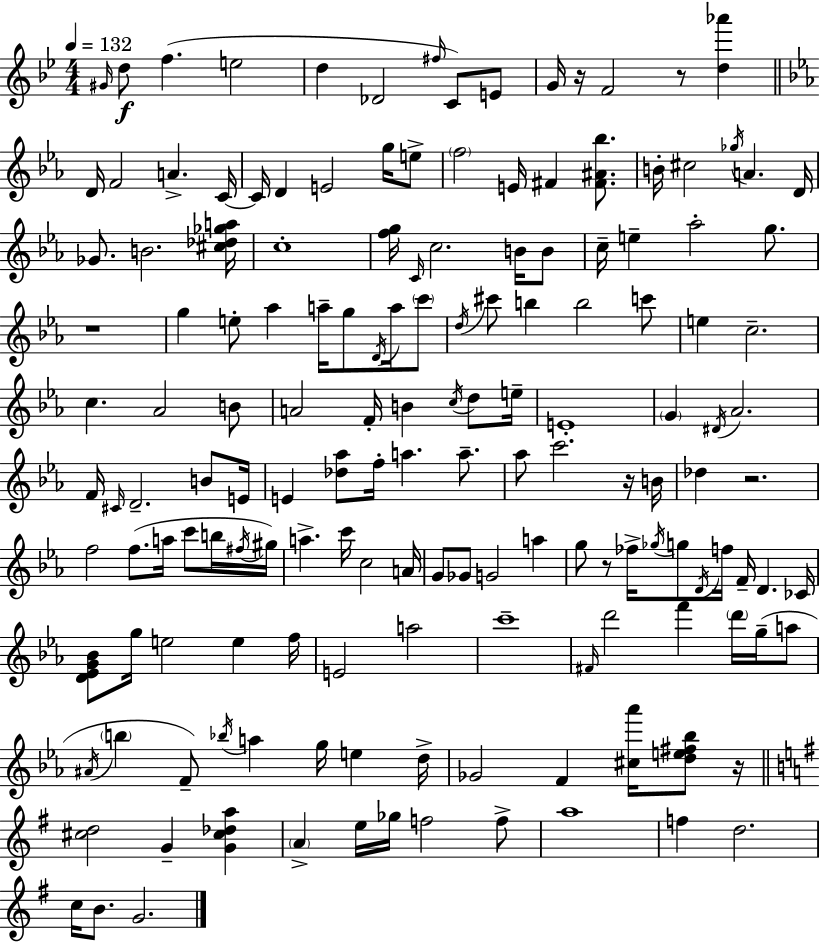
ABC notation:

X:1
T:
M:4/4
L:1/8
Q:1/4=132
K:Bb
{^G/2} !f!d (f3 =e4 | d2 _D4 {^f/2} C) =E | G/2 z/2 F4 z [d_a']2 ||
K:Eb
D/2 F4 !accent!=A3 C/2- | C/2 D2 =E4 g/2 !accent!=e | f4 =E/2 ^F2 [^F^Ab]3/2 | .=B/2 ^c4 {/_g/2} =A3 D/2 |
_G3/2 =B6 [^c_d_g=a]/2 | .c8 | [fg]/2 {C/2} c6 =B/2 =B | !tenuto!c/2 !tenuto!=e2 .a4 g3/2 |
z8 | g2 .=e a2 !tenuto!=a/2 g {/D/2} =a/2 c' | {/d/2} ^c' =b2 =b4 =c' | =e2 !tenuto!c6 |
c3 A4 =B | =A4 .F/2 =B2 {/c/2} d !tenuto!=e/2 | .=E8 | G2 {/^D/2} A6 |
F/2 {^C/2} !tenuto!D6 =B =E/2 | =E2 [_da] .f/2 =a3 !tenuto!=a3/2 | a c'6 z/2 =B/2 | _d2 z6 |
f4 (f3/2 =a/2 c' =b/2 {/^f/2} ^g/2) | !accent!=a3 c'/2 c4 =A/2 | G _G =G4 =a2 | g z !accent!_f/2 {/_g/2} =g {/D/2} =f/2 !tenuto!=F/2 D3 _C/2 |
[DEGB] g/2 =e4 =e2 f/2 | =E4 =a4 | !tenuto!c'8 | {^F/2} d'4 =f'2 d'/2 (!tenuto!g/2 =a |
{/^A/2} =b2 !tenuto!F) {/_b/2} =a2 g/2 =e2 !accent!d/2 | _G4 F2 [^ca']/2 [d=e^fb] z/2 ||
K:G
[^cd]4 !tenuto!G2 [G^c_da]2 | !accent!A2 e/2 _g/2 =f4 !accent!=f | a8 | =f2 d6 |
c/2 B3/2 G6 |]